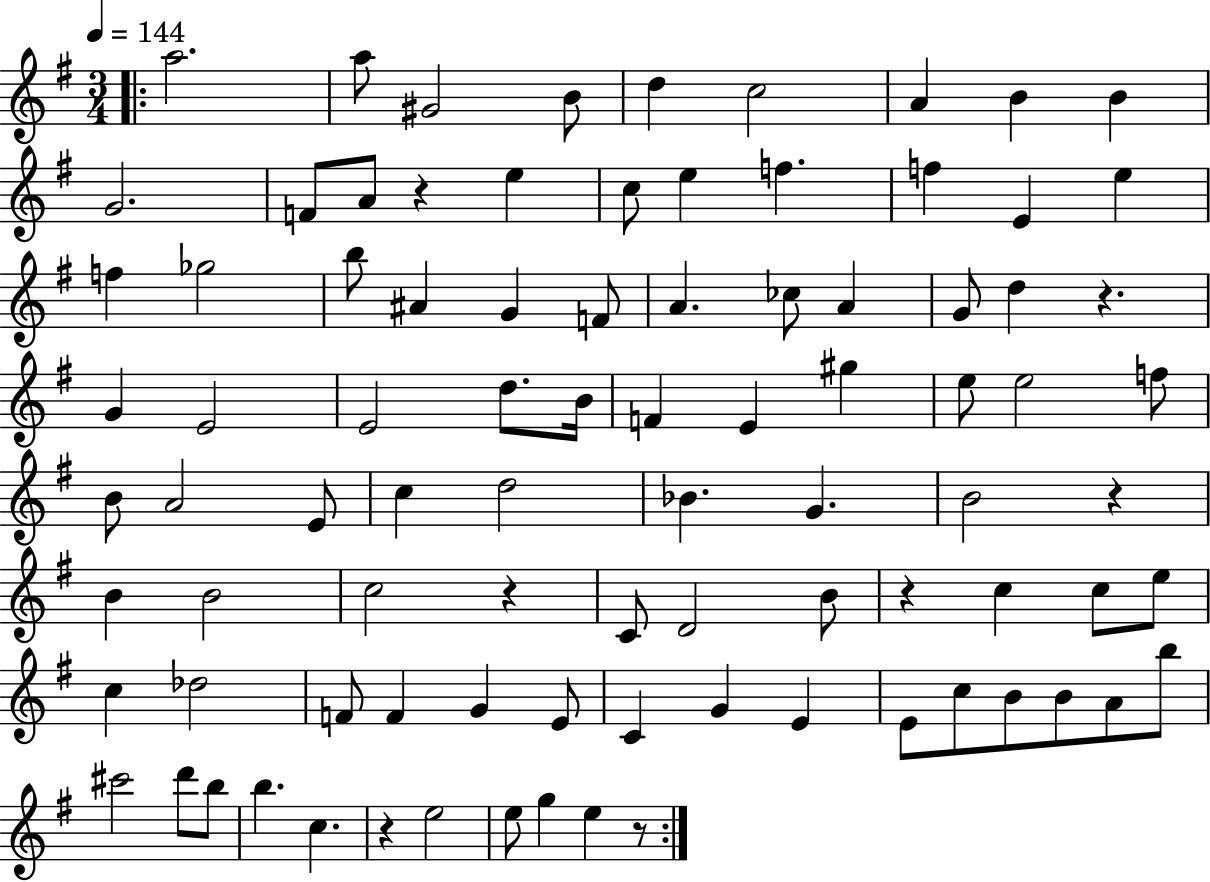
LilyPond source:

{
  \clef treble
  \numericTimeSignature
  \time 3/4
  \key g \major
  \tempo 4 = 144
  \repeat volta 2 { \bar ".|:" a''2. | a''8 gis'2 b'8 | d''4 c''2 | a'4 b'4 b'4 | \break g'2. | f'8 a'8 r4 e''4 | c''8 e''4 f''4. | f''4 e'4 e''4 | \break f''4 ges''2 | b''8 ais'4 g'4 f'8 | a'4. ces''8 a'4 | g'8 d''4 r4. | \break g'4 e'2 | e'2 d''8. b'16 | f'4 e'4 gis''4 | e''8 e''2 f''8 | \break b'8 a'2 e'8 | c''4 d''2 | bes'4. g'4. | b'2 r4 | \break b'4 b'2 | c''2 r4 | c'8 d'2 b'8 | r4 c''4 c''8 e''8 | \break c''4 des''2 | f'8 f'4 g'4 e'8 | c'4 g'4 e'4 | e'8 c''8 b'8 b'8 a'8 b''8 | \break cis'''2 d'''8 b''8 | b''4. c''4. | r4 e''2 | e''8 g''4 e''4 r8 | \break }
}